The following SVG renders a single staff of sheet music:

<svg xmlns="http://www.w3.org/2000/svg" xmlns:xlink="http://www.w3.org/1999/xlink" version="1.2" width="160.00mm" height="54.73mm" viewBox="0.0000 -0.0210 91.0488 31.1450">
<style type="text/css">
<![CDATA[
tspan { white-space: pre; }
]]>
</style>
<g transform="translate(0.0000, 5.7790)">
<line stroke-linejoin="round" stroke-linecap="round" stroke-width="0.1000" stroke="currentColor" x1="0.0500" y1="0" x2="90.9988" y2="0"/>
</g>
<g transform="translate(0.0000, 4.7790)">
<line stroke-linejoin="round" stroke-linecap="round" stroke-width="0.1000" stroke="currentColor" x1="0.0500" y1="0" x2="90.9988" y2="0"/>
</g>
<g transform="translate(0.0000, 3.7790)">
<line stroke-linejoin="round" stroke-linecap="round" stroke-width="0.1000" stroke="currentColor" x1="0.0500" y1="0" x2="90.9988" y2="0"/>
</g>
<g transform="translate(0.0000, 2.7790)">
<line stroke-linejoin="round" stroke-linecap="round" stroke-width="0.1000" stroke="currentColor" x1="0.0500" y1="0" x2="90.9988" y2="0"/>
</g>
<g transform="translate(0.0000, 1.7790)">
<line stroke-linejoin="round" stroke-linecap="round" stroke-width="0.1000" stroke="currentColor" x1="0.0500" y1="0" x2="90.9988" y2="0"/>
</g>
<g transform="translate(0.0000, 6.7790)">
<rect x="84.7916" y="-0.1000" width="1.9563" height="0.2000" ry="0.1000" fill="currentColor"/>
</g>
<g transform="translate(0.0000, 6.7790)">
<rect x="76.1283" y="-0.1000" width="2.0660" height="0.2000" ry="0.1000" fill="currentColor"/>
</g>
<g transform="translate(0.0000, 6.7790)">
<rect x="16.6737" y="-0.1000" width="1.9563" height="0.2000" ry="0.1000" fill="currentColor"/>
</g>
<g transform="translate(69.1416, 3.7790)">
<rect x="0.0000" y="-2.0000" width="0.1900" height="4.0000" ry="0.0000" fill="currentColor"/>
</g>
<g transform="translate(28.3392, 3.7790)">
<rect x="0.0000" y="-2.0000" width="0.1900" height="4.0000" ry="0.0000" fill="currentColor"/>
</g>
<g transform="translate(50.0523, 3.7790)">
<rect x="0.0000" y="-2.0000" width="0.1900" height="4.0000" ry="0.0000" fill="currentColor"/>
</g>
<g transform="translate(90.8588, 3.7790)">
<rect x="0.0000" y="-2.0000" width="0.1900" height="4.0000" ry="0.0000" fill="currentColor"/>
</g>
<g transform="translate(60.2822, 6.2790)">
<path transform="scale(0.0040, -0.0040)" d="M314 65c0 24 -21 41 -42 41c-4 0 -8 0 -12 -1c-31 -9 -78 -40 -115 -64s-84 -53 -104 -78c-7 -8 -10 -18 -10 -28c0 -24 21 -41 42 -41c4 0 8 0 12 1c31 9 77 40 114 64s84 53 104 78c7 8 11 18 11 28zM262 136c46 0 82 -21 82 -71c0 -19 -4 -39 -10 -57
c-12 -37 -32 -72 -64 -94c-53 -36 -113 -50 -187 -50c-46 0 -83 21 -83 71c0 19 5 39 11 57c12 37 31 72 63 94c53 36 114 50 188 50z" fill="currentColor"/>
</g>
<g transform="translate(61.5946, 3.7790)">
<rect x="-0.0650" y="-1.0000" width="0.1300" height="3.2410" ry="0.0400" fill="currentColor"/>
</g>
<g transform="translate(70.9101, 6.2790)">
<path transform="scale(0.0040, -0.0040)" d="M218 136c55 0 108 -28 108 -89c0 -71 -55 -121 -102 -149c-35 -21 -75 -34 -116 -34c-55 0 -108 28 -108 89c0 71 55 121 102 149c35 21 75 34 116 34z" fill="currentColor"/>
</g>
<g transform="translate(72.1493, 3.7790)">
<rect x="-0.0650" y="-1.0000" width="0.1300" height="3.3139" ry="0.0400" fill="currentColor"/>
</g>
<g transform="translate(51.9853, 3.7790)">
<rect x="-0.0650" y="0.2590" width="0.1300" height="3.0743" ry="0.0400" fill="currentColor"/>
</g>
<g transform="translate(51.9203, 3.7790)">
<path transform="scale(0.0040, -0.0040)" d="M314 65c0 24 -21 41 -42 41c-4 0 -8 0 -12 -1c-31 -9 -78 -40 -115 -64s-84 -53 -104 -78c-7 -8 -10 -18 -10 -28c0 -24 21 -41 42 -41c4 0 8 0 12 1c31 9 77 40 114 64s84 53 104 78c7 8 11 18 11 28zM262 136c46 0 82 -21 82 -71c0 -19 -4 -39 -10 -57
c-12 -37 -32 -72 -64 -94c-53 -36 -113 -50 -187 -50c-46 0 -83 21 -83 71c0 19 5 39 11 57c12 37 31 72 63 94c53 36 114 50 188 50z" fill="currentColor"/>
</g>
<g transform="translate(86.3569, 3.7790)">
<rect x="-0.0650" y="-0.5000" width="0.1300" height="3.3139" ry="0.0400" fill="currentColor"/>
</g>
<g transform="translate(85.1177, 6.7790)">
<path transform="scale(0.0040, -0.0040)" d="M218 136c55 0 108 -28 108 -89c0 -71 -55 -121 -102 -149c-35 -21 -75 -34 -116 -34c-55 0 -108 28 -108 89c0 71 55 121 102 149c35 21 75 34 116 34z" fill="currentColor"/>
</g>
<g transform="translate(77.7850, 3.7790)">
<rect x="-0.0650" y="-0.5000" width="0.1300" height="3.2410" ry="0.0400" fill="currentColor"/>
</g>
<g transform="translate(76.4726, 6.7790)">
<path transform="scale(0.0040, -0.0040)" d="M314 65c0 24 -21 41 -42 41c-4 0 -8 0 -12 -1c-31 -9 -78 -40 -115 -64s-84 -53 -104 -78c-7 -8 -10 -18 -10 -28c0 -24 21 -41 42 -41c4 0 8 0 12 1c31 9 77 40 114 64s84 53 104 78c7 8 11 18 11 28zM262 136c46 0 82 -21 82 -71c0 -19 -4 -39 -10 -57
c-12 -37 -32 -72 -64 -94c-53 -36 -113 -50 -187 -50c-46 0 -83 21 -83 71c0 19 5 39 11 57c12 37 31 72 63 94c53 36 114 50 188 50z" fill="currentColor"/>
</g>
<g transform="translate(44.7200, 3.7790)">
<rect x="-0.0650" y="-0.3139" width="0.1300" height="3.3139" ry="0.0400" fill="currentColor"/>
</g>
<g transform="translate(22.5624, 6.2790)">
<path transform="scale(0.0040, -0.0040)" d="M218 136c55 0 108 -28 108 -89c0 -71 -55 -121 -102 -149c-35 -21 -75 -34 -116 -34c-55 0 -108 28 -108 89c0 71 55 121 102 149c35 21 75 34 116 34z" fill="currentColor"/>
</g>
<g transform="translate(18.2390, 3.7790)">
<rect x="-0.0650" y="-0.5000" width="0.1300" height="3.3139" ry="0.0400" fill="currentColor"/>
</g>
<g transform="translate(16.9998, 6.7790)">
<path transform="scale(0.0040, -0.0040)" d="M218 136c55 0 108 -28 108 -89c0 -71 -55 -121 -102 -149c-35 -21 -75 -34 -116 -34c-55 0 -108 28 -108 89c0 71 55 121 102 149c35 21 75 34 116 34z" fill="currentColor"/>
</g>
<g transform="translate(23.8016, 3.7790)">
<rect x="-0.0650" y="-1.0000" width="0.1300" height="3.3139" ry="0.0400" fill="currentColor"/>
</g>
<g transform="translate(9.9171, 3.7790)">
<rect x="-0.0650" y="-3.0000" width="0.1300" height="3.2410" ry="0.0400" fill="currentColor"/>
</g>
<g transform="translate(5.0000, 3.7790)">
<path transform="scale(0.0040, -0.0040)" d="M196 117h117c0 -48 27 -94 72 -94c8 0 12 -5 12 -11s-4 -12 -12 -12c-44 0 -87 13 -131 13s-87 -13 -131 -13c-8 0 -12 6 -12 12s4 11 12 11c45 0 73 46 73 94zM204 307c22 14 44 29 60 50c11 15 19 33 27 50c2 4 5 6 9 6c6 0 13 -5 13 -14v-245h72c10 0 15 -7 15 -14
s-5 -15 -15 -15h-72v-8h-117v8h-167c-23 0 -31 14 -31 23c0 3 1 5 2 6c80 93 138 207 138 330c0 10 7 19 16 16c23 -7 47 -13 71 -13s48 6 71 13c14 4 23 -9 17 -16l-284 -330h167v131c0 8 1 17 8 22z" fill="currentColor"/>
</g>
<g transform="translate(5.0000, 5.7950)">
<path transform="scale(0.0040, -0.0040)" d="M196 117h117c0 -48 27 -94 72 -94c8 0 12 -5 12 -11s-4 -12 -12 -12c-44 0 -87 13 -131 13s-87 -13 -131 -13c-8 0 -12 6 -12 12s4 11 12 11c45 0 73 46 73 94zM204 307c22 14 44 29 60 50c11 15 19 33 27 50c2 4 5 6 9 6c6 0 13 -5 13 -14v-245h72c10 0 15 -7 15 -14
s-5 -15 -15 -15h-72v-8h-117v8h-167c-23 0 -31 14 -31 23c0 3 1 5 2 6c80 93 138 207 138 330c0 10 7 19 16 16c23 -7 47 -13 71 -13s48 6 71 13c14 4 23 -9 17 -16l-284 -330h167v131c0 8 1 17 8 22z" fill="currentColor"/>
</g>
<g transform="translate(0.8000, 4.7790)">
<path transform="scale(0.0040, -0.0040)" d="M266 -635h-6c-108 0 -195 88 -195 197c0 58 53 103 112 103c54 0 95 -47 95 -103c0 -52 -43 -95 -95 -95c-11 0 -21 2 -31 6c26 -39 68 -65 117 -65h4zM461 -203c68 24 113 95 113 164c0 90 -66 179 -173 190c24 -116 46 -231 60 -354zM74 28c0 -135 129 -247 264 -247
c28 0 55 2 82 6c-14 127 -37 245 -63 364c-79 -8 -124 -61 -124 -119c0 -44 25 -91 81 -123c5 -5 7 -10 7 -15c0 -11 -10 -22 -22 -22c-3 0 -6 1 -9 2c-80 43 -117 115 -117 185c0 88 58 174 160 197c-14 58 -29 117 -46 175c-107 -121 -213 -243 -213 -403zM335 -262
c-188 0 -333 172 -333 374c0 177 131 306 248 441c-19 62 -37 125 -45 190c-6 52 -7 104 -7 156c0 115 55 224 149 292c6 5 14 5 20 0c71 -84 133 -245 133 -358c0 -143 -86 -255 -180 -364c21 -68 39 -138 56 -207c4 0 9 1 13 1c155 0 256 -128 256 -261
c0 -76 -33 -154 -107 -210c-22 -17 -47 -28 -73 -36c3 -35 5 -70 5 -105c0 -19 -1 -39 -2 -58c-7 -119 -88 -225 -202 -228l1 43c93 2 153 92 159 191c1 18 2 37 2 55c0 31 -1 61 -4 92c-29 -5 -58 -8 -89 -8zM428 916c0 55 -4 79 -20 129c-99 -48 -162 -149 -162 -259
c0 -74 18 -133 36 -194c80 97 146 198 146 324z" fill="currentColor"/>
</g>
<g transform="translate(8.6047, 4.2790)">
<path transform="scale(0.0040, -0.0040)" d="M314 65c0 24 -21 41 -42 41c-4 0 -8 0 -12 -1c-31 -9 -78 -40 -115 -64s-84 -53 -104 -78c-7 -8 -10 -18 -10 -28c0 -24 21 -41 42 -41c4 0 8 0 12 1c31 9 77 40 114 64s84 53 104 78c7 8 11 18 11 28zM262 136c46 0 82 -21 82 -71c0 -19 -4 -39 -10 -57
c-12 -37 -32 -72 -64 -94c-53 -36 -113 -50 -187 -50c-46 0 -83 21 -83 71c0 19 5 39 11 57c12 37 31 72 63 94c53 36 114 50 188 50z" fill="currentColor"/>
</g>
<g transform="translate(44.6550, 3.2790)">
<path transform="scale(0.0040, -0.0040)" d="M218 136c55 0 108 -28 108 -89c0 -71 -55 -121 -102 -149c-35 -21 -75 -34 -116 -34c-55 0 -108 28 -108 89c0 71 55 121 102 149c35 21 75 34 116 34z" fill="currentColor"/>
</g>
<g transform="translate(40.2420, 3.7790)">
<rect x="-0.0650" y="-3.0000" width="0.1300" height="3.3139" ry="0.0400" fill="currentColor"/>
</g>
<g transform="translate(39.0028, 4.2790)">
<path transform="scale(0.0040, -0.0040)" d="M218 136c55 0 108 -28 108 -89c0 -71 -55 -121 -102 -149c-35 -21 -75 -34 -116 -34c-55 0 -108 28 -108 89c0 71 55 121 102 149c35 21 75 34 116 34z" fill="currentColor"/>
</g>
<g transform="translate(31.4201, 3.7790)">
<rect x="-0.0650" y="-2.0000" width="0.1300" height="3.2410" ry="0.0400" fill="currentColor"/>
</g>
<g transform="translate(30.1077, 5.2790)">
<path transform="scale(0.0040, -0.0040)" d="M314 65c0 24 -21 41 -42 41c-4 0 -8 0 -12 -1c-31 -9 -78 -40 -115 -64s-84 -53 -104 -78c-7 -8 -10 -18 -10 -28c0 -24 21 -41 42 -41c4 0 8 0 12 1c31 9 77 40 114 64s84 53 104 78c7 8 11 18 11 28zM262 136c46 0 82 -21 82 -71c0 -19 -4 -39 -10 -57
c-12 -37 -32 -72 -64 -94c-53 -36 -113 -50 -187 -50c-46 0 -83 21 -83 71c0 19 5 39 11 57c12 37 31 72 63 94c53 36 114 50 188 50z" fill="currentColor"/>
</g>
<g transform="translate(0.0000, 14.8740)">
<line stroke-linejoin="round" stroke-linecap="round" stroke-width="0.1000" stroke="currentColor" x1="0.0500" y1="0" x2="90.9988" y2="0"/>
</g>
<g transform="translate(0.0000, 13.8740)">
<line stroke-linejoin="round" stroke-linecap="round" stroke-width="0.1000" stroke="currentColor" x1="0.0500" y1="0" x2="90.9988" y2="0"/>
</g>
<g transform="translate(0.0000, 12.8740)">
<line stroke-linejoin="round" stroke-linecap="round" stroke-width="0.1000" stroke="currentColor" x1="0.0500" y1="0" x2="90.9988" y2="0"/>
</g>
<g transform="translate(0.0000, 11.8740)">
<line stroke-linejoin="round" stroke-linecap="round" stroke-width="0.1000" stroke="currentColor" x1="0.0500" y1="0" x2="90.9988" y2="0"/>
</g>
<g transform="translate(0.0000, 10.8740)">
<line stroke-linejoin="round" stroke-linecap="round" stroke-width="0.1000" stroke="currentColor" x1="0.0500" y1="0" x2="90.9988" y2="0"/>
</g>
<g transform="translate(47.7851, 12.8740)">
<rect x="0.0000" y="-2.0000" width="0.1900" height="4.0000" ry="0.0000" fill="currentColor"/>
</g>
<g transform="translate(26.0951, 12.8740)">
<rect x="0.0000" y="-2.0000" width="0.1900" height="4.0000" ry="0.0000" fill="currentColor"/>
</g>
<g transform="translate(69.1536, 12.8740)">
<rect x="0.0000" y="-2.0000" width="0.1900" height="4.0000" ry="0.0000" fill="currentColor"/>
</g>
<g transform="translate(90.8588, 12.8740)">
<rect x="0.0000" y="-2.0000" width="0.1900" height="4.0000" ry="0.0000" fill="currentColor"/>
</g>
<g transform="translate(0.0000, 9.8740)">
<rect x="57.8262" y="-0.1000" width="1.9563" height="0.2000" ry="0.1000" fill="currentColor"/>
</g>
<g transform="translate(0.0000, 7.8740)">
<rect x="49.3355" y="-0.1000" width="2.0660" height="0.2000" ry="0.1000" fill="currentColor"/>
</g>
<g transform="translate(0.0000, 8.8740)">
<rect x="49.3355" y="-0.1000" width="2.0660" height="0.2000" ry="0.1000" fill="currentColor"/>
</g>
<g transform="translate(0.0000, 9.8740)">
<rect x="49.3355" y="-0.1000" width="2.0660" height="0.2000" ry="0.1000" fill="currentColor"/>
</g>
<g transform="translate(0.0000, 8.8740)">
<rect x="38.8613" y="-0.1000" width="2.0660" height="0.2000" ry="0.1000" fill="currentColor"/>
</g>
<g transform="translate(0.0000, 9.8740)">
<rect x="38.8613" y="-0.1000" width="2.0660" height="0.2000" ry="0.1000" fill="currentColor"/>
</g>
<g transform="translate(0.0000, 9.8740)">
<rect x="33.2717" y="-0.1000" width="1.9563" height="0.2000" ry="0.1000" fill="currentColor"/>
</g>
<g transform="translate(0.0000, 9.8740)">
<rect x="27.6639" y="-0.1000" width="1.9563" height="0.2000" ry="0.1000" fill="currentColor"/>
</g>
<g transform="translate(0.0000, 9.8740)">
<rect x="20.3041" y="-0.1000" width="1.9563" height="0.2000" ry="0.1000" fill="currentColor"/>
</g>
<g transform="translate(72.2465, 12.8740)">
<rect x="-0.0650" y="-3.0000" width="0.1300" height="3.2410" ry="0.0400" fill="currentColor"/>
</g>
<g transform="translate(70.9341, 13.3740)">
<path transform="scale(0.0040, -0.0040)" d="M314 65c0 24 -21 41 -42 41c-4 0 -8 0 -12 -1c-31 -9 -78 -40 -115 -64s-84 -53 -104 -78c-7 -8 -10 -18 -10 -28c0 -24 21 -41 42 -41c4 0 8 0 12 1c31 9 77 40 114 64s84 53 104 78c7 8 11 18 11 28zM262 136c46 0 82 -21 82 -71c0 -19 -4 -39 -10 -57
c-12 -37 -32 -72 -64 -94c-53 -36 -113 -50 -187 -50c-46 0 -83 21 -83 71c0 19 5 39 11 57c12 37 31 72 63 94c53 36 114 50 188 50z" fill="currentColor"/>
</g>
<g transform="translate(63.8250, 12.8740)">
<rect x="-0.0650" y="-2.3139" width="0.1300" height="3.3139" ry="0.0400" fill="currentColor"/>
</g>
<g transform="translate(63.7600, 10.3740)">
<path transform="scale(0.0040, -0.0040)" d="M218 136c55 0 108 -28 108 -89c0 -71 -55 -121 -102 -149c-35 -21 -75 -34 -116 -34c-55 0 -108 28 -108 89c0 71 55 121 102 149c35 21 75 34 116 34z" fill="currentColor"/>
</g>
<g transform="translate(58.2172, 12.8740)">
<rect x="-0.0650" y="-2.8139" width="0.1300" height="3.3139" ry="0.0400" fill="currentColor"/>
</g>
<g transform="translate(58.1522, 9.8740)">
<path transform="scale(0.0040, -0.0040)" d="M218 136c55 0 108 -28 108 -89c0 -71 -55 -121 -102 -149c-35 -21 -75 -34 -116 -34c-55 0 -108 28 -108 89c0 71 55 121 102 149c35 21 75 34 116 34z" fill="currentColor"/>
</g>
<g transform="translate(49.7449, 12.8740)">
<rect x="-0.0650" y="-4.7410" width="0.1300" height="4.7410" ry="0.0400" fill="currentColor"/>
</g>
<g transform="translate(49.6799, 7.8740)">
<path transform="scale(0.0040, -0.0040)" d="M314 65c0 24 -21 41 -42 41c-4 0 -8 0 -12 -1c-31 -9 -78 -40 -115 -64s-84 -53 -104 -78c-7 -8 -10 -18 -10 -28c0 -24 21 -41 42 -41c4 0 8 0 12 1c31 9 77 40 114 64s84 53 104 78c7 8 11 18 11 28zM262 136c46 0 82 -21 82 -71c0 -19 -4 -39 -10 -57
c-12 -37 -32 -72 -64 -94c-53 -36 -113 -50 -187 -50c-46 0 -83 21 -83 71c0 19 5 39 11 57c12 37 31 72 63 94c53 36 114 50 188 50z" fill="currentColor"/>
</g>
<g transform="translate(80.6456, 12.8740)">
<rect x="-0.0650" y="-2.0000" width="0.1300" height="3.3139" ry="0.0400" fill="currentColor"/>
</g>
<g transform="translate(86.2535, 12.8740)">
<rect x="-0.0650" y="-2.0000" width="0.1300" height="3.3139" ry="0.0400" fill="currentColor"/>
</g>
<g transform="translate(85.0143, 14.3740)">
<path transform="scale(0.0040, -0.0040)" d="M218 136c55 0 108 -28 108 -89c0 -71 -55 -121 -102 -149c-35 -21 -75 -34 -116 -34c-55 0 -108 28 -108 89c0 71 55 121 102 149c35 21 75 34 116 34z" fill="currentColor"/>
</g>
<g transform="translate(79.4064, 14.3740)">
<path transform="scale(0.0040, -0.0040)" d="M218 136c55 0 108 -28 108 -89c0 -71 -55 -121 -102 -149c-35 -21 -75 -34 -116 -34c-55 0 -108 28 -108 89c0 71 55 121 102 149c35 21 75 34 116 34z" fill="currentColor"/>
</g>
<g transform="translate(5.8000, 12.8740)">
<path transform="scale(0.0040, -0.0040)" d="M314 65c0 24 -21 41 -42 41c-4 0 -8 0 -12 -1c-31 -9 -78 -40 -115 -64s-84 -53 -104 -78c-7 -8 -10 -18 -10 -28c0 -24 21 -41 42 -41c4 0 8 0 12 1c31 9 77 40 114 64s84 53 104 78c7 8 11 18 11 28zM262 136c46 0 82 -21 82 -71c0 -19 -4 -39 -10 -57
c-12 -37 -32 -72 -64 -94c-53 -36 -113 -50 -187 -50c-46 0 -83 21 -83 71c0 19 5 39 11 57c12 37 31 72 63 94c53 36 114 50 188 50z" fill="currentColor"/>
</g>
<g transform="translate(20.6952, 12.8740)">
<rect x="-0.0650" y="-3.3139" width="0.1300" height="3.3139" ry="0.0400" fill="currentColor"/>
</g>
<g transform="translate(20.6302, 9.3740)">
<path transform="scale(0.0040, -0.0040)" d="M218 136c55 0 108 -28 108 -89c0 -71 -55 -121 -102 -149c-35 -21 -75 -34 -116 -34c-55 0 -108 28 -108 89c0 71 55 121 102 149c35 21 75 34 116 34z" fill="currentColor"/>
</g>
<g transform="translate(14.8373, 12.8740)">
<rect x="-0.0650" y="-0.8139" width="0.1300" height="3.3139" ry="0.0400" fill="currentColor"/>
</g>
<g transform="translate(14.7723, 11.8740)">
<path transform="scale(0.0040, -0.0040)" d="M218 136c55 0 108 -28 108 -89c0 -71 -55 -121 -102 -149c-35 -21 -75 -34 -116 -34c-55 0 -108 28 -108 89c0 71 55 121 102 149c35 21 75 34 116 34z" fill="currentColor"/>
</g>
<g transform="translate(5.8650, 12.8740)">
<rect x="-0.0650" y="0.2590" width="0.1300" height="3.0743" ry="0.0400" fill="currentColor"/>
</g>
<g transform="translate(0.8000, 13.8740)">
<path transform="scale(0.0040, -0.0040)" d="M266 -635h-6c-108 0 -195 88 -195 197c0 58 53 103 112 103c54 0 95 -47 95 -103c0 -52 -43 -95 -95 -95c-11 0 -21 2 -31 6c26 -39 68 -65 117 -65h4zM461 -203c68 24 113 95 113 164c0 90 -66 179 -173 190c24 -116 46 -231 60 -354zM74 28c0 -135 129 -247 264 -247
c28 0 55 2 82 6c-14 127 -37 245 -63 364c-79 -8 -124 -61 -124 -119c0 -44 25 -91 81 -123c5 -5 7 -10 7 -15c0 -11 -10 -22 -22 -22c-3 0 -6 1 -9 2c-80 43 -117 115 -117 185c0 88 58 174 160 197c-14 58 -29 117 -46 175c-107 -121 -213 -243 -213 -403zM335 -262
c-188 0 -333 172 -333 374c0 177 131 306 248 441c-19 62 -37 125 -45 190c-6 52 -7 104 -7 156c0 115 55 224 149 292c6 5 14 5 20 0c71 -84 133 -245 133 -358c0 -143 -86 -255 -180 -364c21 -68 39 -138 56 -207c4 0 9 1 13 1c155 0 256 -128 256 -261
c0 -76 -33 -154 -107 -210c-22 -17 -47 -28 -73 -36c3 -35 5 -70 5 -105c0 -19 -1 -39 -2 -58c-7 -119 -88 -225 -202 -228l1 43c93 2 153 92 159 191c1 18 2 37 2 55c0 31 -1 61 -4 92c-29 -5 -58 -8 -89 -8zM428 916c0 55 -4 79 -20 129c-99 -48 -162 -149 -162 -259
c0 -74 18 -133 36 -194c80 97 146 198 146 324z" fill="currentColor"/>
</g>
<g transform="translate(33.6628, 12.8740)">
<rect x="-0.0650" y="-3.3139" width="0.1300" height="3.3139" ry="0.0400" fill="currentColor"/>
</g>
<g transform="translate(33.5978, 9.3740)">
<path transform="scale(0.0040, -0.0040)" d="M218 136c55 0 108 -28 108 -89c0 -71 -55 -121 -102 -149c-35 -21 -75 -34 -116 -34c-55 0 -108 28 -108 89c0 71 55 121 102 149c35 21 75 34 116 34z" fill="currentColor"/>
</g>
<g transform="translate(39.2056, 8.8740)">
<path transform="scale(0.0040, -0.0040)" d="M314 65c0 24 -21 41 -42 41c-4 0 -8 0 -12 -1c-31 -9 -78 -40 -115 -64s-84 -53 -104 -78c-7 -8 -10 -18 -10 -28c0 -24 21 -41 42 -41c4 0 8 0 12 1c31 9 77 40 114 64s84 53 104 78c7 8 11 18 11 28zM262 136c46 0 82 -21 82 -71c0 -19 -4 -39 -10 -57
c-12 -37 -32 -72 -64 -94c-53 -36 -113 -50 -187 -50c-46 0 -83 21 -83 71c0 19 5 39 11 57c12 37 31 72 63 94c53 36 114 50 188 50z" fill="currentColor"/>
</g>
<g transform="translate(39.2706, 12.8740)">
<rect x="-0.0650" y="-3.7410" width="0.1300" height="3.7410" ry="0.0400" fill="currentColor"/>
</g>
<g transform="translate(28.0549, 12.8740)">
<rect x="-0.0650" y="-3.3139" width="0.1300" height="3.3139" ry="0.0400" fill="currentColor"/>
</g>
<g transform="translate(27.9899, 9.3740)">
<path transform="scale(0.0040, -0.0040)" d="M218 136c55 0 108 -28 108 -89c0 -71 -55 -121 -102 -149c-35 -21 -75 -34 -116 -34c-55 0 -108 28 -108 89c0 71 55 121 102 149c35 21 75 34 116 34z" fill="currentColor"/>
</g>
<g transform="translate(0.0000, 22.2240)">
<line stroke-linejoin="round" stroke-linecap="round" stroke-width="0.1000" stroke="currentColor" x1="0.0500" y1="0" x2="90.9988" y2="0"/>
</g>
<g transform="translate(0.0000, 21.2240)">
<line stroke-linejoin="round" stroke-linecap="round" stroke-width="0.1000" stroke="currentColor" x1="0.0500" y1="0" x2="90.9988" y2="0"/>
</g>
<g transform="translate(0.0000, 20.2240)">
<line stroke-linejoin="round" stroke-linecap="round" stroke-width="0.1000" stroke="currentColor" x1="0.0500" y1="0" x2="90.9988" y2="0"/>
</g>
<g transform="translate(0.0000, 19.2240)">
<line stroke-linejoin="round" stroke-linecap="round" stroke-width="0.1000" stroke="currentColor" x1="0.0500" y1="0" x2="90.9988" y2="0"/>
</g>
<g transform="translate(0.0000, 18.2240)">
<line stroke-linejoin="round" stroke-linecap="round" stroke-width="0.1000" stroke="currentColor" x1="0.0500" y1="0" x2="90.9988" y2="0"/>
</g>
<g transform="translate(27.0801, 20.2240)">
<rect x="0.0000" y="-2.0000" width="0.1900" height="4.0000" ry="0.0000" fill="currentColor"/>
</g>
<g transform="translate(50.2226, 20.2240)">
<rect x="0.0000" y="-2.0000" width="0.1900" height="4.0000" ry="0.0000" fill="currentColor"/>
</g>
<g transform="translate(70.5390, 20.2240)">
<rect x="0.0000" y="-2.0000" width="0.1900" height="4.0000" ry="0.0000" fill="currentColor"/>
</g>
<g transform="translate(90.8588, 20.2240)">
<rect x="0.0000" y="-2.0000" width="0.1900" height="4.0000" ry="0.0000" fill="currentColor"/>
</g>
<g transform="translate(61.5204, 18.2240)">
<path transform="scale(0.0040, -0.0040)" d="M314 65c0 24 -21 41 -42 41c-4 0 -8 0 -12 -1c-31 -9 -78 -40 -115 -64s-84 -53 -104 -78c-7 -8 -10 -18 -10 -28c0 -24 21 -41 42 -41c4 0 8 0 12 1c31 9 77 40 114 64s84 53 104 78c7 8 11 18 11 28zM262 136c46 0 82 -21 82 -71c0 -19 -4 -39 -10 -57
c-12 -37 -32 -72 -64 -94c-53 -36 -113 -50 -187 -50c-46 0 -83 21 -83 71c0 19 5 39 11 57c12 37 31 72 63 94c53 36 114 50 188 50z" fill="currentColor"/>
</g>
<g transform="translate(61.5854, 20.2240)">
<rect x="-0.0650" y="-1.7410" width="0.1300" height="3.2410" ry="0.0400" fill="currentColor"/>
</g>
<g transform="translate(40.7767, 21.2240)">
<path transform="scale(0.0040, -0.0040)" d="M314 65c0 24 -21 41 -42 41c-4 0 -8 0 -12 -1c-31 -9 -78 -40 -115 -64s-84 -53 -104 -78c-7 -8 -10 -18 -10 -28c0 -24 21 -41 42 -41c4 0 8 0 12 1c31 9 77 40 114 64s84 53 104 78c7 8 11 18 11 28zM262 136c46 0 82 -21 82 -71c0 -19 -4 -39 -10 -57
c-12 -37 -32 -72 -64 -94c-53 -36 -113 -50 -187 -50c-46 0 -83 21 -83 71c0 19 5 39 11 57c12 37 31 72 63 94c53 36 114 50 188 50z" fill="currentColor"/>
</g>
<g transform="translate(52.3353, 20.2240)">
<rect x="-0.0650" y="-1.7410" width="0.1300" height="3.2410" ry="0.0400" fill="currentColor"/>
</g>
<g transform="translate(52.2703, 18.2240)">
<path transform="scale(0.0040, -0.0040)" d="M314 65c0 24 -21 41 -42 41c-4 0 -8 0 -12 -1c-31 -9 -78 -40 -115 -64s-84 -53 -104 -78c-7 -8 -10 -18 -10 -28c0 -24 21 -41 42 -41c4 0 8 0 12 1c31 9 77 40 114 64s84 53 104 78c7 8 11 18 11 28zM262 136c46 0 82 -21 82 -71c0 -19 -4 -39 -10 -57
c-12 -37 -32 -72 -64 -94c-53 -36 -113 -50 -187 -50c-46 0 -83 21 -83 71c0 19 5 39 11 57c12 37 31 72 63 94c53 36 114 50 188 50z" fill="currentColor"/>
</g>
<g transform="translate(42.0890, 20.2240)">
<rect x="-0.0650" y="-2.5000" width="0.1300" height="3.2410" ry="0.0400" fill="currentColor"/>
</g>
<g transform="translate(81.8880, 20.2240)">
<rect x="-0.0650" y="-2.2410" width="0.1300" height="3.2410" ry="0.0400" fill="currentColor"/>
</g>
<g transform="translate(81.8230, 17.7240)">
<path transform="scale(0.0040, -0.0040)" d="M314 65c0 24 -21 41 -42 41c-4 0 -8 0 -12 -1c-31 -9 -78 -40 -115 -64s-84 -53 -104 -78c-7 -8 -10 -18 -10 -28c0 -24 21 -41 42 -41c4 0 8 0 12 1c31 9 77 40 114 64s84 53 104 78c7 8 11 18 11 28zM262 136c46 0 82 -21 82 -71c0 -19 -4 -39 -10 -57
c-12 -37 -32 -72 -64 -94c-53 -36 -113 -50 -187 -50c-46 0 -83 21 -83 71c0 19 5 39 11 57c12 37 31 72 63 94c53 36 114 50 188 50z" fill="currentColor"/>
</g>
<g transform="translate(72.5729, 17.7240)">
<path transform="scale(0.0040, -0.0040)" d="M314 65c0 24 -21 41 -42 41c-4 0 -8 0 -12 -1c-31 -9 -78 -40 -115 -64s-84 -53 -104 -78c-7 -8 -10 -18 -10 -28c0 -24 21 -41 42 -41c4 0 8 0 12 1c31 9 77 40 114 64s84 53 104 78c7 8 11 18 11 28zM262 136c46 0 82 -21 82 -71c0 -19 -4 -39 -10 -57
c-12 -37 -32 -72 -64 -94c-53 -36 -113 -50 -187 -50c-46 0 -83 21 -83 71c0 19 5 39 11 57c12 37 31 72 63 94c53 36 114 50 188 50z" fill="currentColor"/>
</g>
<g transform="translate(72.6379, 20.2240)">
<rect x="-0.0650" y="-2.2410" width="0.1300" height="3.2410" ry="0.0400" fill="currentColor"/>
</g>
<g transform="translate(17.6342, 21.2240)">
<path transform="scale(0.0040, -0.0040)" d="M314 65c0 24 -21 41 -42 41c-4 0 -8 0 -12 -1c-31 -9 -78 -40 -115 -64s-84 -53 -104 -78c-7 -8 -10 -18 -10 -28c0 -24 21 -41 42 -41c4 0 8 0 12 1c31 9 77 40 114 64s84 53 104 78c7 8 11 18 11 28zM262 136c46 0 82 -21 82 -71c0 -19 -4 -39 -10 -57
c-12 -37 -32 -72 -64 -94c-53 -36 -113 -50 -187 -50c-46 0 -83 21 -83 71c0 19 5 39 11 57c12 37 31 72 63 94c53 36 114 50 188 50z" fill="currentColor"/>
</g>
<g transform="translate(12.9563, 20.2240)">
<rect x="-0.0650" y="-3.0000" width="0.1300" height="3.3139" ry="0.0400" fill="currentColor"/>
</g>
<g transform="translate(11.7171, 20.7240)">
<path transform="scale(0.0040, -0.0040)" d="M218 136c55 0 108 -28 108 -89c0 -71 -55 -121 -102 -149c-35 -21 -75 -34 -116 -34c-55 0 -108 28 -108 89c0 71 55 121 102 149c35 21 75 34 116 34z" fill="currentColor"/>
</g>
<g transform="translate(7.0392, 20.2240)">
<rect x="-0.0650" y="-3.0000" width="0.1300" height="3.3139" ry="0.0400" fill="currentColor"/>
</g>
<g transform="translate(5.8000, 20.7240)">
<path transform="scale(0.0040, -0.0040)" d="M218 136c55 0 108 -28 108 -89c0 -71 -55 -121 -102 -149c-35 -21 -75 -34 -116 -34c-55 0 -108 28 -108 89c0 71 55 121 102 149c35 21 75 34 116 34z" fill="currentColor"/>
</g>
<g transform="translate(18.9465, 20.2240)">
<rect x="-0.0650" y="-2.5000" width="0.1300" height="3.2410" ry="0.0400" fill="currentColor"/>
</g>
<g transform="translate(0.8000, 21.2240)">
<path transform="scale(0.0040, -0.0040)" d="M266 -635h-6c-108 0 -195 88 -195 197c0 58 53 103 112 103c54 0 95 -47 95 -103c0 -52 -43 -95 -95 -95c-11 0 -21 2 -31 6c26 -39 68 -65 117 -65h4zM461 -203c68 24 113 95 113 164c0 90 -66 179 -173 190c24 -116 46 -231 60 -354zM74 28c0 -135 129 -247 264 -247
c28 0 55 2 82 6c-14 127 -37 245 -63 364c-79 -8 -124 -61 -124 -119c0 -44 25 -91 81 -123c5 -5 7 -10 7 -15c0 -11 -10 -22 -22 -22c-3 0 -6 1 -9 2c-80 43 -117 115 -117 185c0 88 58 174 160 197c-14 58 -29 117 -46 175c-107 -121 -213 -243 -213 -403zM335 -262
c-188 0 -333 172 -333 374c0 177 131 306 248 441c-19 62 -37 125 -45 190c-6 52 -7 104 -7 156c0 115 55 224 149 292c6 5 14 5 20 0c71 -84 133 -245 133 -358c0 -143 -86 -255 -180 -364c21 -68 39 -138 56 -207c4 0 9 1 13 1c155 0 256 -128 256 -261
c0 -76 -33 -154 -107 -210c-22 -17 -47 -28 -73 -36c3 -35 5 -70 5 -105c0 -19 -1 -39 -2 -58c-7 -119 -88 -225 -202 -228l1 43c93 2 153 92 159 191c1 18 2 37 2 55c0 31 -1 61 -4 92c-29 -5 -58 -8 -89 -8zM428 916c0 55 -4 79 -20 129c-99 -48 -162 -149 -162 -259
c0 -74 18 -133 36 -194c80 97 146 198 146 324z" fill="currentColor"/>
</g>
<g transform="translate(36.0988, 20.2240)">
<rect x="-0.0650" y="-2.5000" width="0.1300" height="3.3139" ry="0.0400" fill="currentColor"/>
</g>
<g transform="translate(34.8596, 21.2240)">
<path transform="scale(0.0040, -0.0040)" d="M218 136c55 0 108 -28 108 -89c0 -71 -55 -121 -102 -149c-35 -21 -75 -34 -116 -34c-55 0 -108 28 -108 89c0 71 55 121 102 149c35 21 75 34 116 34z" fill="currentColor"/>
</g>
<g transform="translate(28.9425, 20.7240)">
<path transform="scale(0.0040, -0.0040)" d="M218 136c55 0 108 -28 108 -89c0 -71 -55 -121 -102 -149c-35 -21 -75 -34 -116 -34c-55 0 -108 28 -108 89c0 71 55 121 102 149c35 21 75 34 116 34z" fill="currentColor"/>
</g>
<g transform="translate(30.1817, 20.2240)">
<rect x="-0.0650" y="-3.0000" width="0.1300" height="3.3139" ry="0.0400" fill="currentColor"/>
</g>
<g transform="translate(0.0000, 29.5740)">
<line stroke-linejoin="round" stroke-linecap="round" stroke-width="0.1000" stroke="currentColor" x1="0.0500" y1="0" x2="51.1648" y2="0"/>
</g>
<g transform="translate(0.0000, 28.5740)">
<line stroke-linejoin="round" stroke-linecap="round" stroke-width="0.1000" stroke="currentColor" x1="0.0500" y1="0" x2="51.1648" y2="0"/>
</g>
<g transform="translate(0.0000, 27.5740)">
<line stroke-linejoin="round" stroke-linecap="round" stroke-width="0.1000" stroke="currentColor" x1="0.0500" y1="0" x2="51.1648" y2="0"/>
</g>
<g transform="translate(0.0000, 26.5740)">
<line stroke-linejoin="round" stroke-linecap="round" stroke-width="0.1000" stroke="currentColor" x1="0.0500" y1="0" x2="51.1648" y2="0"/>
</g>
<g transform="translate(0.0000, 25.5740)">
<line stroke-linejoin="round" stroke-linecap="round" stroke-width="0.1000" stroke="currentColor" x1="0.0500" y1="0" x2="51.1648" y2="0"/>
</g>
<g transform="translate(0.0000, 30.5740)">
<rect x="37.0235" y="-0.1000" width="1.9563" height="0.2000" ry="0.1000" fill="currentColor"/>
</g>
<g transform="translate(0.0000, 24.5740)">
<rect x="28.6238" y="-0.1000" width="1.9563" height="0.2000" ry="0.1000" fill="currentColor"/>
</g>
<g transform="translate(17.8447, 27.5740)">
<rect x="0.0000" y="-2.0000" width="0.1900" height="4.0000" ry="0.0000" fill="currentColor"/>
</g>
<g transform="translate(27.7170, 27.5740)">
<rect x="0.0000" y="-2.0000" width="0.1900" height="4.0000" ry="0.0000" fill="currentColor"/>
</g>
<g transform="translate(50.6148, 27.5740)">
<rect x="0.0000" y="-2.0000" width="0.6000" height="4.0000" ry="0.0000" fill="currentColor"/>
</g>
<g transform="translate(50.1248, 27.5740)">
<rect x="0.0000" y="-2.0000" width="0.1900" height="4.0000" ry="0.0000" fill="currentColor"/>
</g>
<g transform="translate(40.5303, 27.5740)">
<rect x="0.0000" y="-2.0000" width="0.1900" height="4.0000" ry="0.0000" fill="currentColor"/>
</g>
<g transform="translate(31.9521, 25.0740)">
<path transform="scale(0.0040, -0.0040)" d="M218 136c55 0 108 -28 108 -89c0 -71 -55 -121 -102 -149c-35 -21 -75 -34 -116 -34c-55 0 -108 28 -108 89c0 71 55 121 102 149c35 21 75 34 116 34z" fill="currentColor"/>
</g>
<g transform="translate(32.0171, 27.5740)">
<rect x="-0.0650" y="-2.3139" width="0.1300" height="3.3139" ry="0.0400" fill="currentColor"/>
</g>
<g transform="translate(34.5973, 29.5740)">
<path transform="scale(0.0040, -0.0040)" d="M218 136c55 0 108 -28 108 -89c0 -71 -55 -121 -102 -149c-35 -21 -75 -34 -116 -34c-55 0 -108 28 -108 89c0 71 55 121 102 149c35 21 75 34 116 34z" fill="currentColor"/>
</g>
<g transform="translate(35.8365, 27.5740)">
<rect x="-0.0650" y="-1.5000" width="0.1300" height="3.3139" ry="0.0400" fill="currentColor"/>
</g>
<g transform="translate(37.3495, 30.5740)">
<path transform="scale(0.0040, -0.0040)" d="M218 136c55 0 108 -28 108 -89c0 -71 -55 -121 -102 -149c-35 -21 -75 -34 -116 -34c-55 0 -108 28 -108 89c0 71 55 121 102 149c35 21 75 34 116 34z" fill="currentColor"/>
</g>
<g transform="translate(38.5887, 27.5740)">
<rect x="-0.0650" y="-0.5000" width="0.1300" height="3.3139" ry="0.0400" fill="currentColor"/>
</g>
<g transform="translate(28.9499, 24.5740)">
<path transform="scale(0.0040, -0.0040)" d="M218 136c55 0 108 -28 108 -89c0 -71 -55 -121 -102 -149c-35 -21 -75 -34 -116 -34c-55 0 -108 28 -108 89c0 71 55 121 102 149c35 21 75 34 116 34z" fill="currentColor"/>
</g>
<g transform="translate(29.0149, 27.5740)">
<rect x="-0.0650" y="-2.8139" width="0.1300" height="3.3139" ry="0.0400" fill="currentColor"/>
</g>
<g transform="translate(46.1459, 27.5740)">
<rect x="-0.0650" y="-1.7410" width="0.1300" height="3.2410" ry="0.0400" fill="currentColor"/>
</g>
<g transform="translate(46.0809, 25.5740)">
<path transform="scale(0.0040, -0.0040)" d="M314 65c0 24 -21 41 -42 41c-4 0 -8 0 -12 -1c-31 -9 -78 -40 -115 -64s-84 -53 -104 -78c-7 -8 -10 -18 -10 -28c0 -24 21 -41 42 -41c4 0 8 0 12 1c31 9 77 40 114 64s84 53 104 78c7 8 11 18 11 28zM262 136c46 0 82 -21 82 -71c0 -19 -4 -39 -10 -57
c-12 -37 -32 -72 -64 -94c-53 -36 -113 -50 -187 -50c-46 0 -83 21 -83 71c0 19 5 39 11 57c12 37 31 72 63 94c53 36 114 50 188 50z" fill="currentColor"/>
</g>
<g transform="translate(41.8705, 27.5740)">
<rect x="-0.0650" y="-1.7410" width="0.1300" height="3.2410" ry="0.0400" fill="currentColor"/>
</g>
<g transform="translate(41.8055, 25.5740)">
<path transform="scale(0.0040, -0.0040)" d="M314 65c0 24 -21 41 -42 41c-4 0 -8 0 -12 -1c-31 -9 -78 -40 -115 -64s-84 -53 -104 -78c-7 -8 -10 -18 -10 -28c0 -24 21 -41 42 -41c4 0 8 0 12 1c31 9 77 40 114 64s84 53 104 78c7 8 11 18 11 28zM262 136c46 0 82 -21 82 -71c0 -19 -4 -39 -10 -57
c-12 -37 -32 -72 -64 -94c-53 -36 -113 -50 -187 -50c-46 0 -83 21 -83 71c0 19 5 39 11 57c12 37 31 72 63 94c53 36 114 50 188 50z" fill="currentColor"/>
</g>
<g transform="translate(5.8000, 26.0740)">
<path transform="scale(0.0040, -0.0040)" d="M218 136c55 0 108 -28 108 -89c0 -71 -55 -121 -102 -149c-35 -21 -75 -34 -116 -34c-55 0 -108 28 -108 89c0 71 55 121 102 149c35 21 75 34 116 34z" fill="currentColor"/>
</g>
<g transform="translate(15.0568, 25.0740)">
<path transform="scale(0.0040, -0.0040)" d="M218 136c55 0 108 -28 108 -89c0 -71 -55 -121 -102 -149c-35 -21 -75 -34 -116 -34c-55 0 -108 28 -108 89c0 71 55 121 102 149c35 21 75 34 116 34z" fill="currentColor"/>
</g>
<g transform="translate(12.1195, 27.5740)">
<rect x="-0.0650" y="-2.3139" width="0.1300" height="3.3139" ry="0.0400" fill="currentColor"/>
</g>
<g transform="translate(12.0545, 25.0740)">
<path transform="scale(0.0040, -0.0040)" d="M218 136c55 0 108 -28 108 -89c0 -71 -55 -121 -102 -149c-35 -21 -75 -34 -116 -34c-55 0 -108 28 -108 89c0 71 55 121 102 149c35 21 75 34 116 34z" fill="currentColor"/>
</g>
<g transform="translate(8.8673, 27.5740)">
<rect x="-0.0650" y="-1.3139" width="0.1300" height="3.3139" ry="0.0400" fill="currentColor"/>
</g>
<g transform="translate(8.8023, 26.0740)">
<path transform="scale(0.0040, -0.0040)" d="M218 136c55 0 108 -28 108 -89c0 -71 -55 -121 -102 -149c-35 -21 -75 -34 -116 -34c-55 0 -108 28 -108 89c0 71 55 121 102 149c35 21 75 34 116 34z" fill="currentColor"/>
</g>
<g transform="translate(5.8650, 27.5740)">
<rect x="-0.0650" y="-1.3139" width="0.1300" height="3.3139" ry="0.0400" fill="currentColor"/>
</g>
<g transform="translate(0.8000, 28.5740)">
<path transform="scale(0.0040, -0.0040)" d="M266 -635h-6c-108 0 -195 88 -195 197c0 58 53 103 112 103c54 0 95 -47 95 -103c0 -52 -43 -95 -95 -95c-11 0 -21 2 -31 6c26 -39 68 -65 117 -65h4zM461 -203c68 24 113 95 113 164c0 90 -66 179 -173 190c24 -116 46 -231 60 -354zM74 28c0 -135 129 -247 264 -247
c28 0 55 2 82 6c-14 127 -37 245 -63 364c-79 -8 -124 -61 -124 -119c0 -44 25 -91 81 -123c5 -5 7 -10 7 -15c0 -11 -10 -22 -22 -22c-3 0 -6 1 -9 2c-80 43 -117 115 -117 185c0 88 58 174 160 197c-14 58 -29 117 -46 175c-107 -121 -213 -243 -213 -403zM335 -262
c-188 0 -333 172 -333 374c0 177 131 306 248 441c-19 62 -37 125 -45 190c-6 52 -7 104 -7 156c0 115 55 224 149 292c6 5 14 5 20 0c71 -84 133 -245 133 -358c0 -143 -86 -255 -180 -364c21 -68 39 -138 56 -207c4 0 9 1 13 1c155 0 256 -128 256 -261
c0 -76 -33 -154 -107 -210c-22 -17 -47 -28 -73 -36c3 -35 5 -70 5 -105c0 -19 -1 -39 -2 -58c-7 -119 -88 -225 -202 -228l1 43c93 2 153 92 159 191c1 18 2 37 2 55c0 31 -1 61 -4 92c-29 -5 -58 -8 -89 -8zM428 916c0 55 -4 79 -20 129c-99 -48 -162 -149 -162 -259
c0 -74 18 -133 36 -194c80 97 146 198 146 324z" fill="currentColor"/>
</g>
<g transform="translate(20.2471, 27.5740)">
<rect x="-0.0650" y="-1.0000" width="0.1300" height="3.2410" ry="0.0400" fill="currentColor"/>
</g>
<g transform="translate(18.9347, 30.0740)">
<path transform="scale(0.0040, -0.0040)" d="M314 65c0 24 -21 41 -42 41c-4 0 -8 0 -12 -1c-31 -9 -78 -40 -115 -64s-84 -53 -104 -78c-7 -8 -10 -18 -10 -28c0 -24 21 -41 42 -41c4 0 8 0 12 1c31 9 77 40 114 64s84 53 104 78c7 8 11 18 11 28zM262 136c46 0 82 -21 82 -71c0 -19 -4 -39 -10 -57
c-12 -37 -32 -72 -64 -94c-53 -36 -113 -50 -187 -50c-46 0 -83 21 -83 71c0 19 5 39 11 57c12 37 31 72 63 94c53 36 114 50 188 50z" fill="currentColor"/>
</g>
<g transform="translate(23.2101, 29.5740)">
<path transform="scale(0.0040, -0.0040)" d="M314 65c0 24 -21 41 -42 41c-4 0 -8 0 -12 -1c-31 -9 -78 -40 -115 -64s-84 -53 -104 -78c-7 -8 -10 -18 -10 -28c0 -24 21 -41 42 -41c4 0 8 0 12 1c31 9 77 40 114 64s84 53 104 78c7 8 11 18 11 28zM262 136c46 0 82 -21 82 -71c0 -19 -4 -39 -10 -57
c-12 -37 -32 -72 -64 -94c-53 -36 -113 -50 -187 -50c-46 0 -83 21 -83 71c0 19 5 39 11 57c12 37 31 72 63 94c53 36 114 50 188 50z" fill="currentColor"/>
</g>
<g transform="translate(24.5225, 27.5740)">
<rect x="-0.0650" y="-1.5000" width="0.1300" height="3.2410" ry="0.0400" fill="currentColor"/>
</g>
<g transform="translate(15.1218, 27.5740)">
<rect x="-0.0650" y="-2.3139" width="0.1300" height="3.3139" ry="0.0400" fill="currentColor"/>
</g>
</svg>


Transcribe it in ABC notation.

X:1
T:
M:4/4
L:1/8
K:C
A4 C2 D2 | F4 A2 c2 | B4 D4 | D2 C4 C2 |
B4 d2 b2 | b2 b2 c'4 | e'4 a2 g2 | A4 F2 F2 |
A2 A2 G4 | A2 G2 G4 | f4 f4 | g4 g4 |
e2 e2 g2 g2 | D4 E4 | a2 g2 E2 C2 | f4 f4 |]